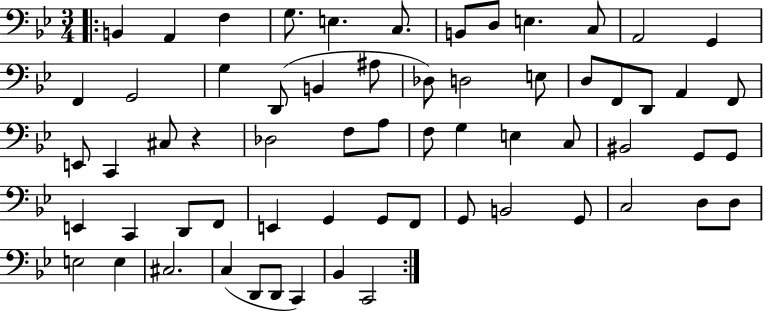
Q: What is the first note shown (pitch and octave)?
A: B2